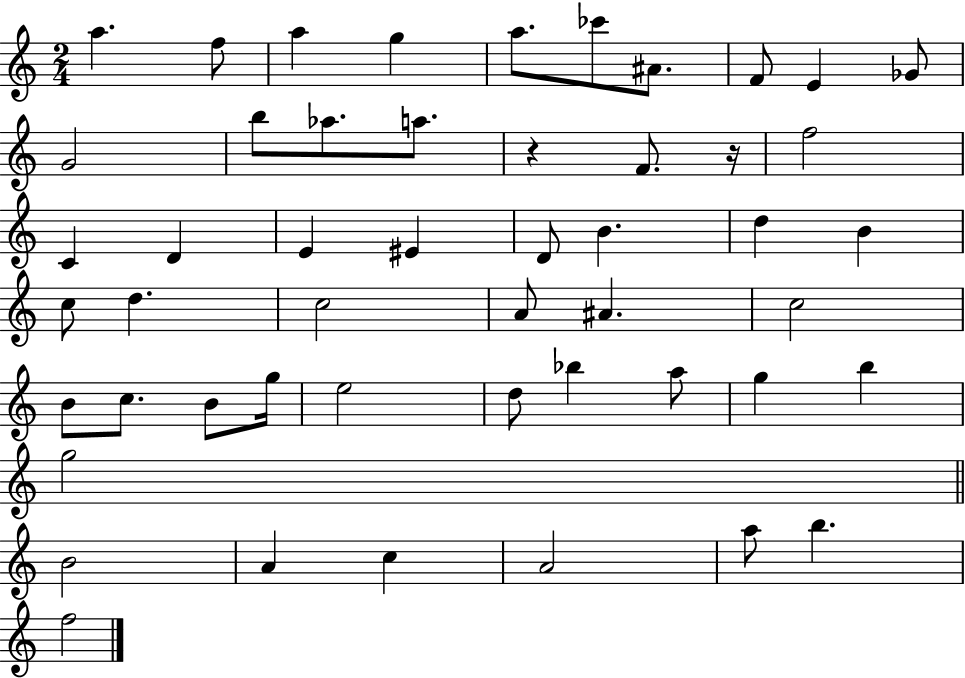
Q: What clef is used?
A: treble